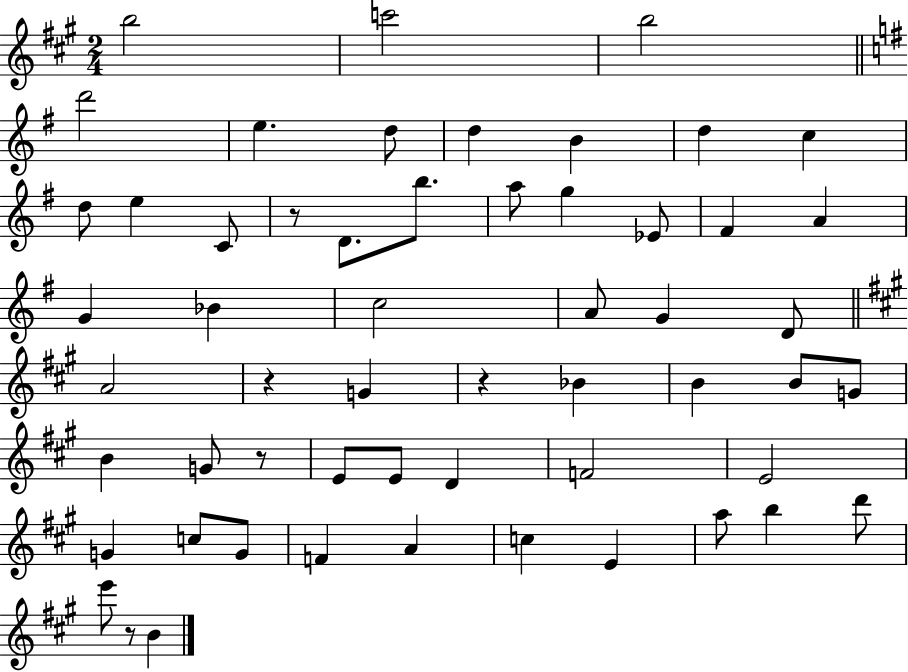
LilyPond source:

{
  \clef treble
  \numericTimeSignature
  \time 2/4
  \key a \major
  b''2 | c'''2 | b''2 | \bar "||" \break \key g \major d'''2 | e''4. d''8 | d''4 b'4 | d''4 c''4 | \break d''8 e''4 c'8 | r8 d'8. b''8. | a''8 g''4 ees'8 | fis'4 a'4 | \break g'4 bes'4 | c''2 | a'8 g'4 d'8 | \bar "||" \break \key a \major a'2 | r4 g'4 | r4 bes'4 | b'4 b'8 g'8 | \break b'4 g'8 r8 | e'8 e'8 d'4 | f'2 | e'2 | \break g'4 c''8 g'8 | f'4 a'4 | c''4 e'4 | a''8 b''4 d'''8 | \break e'''8 r8 b'4 | \bar "|."
}